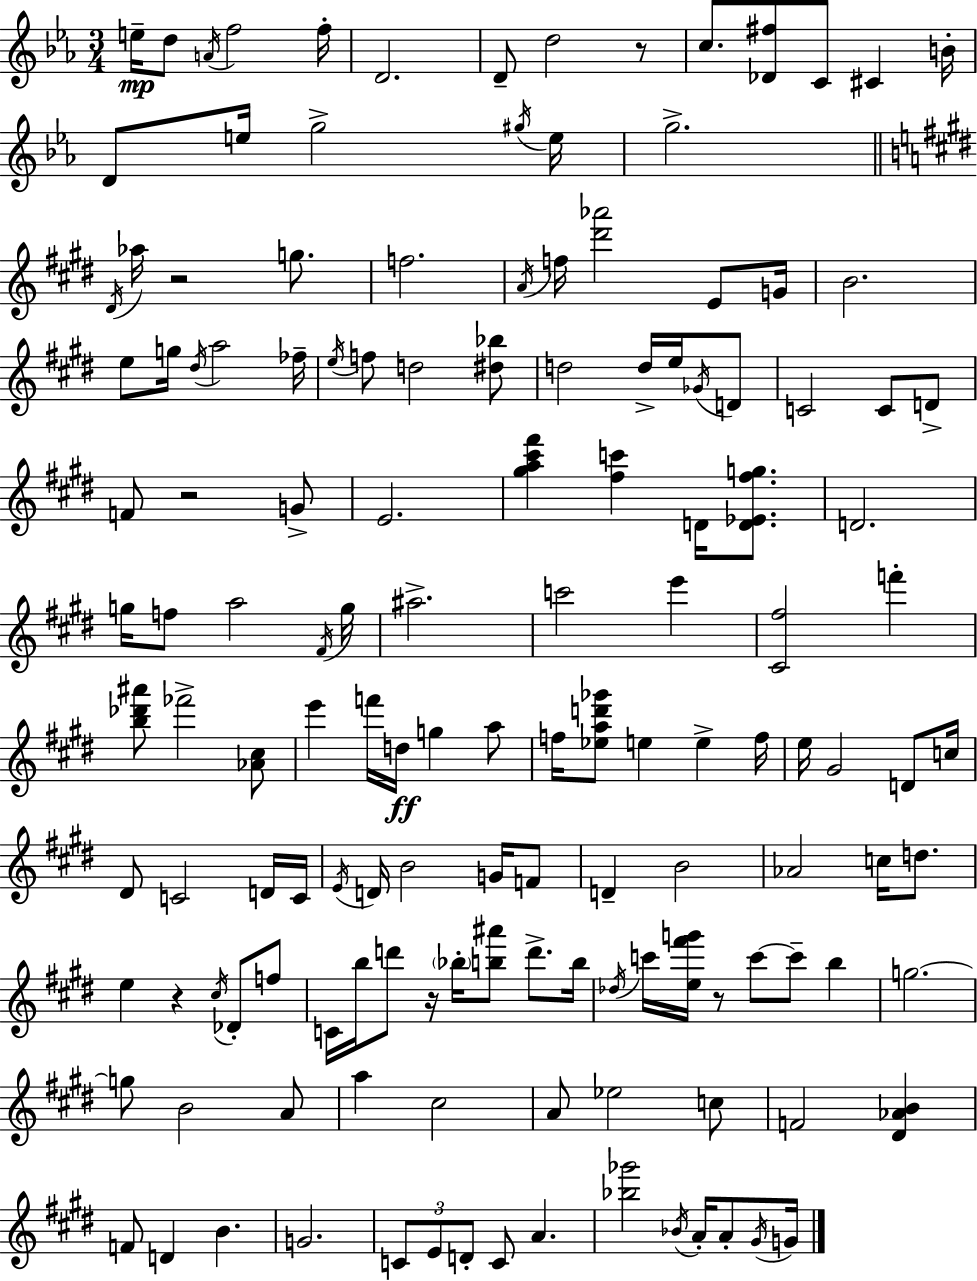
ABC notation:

X:1
T:
M:3/4
L:1/8
K:Cm
!mp!!tenuto!=e/2 d {/=A/2} f4 .f/2 | D6 | !tenuto!D d4 z | c3/2 [_D^f] C ^C2 .=B/2 |
D =e/2 !accent!g4 {/^g/2} =e/2 | !accent!g6 ||
K:E
{/D/2} _a/2 z4 =g3/2 | =f6 | {/A/2} =f/2 [d'_a']4 E =G/2 | B6 |
e =g/2 {/d/2} a4 !tenuto!_f/2 | {/e/2} =f =d4 [^d_b] | =d4 !accent!=d/2 e/2 {/_G/2} =D | =C4 =C !accent!=D |
=F z4 !accent!=G | E6 | [gac'f']2 [f=c']2 =D/2 [=D_Ef=g]3/2 | =D6 |
=g/2 =f a4 {/^F/2} =g/2 | !accent!^a6 | =c'4 e'2 | [Cf]4 .=f'2 |
[b_d'^a'] !accent!_f'4 [_Ac] | e'2 =f'/2 !ff!=d/2 =g2 a | =f/2 [_ea=d'_g'] =e2 !accent!=e2 =f/2 | e/2 G4 =D =c/2 |
D =C4 =D/2 =C/2 | {/E/2} =D/2 B4 =G/2 =F | !tenuto!=D2 B4 | _A4 =c/2 =d3/2 |
e2 z2 {/c/2} ._D =f | =C/2 b/2 =d' z/2 ._b/2 [=b^a'] !accent!=d'3/2 =b/2 | {/_d/2} =c'/2 [ef'=g']/2 z =c'- !tenuto!=c' b2 | =g6- |
=g B4 A | a2 c4 | A _e4 =c | =F4 [D_AB]2 |
=F =D2 B3 | =G6 | (3=C E .=D =C A3 | [_b_g']4 {/_B/2} .A/2 .A {/^G/2} =G/2 |]